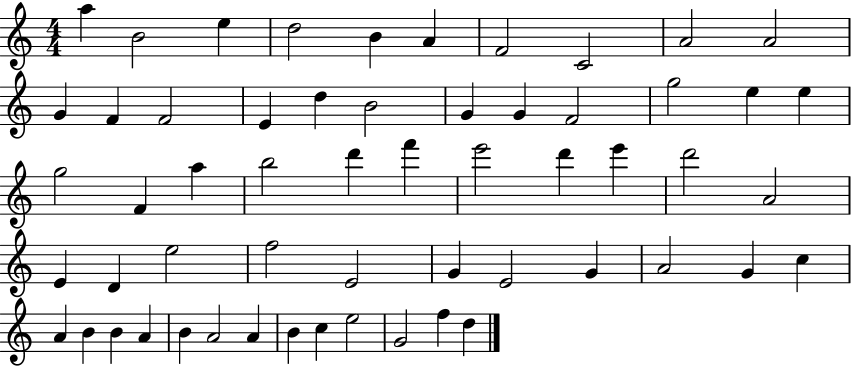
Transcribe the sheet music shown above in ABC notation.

X:1
T:
M:4/4
L:1/8
K:C
a2 B4 e2 | d4 B2 A2 | F4 C4 | A4 A4 |
G2 F2 F4 | E2 d2 B4 | G2 G2 F4 | g4 e2 e2 |
g4 F2 a2 | b4 d'2 f'2 | e'4 d'2 e'2 | d'4 A4 |
E2 D2 e4 | f4 E4 | G2 E4 G2 | A4 G2 c2 |
A2 B2 B2 A2 | B2 A4 A2 | B2 c2 e4 | G4 f2 d2 |]